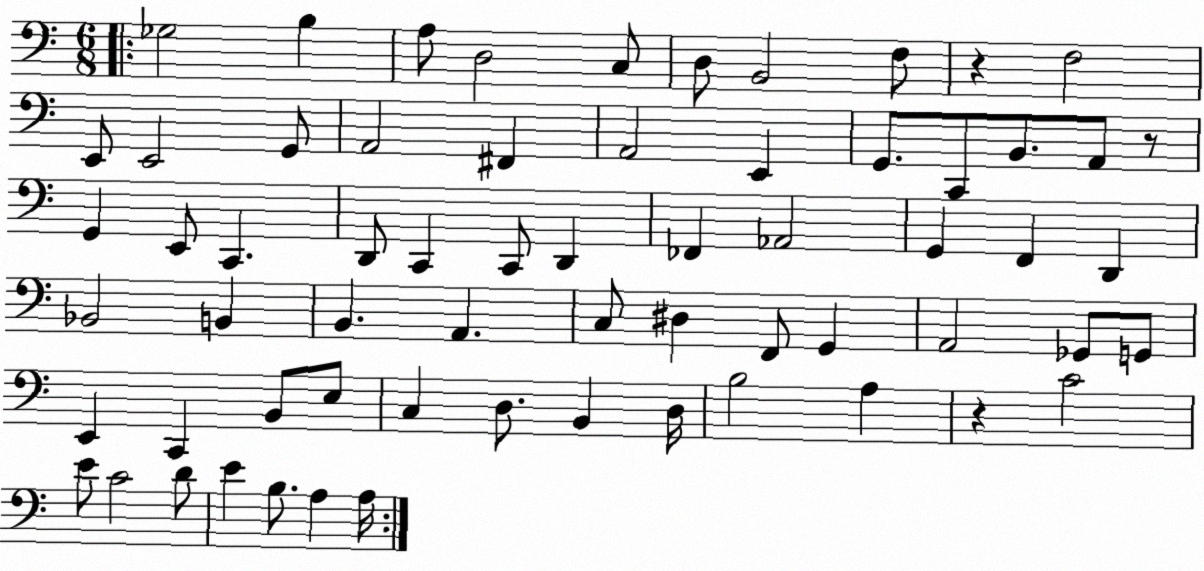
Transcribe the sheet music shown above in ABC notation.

X:1
T:
M:6/8
L:1/8
K:C clef=bass
|: _G,4 B,2 | A, D,4 C, | D, B,,4 F, | z2 F,4 |
E,, E,,4 G,, | A,,4 ^F,,2 | A,,4 E,,2 | G,,3/2 C,, B,,3/2 A,, z |
G,,2 E,, C,,3 | D,, C,,2 C,, D,,2 | _F,,2 _A,,4 | G,,2 F,,2 D,,2 |
_B,,4 =B,,2 | B,,3 A,,3 | C, ^D,2 F,, G,,2 | A,,4 _G,, =G,, |
E,,2 C,,2 B,, E, | C,2 D,3/2 B,,2 D,/2 | B,4 A,2 | z2 C4 |
E C4 D | E2 B,3/2 A,2 A,/2 :|